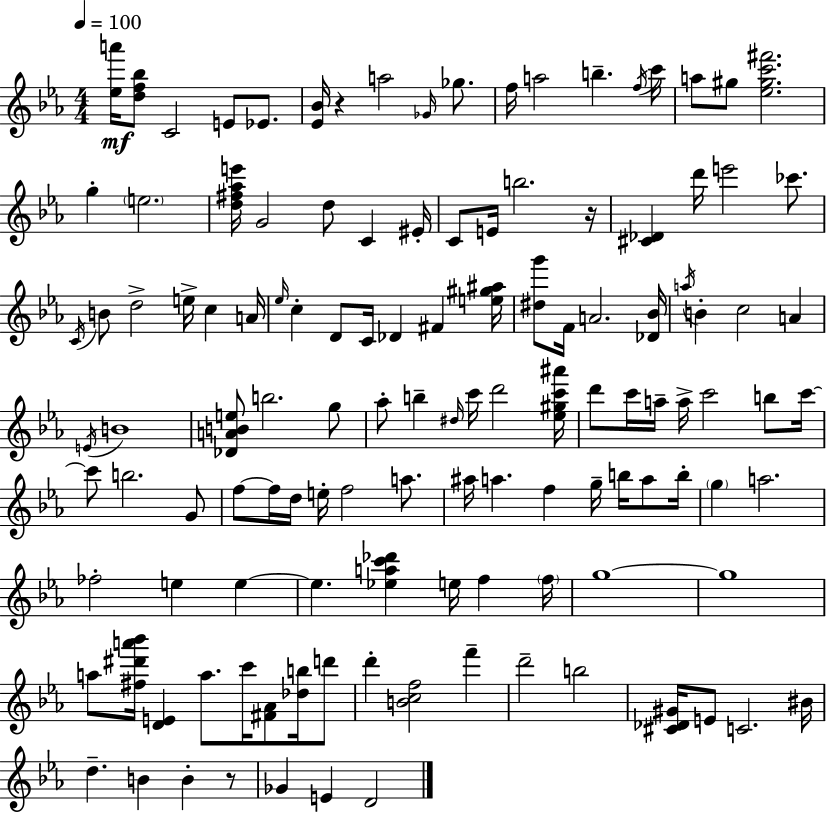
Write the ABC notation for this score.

X:1
T:
M:4/4
L:1/8
Q:1/4=100
K:Cm
!mf![e=a']/2 [dfb] C4 =E _E3/2 | [EB]/2 z2 =a4 {_G/2} _g3/2 | f/2 =a4 !tenuto!=b3 {/f/2} c'/2 | =a ^g [e^gc'^f']6 |
.g2 =e6 | [d^fa=e']/2 G4 d C2 .^E/2 | C =E/2 =b6 z/2 | [^C_D]2 =d'/2 =e'4 _c'3/2 |
{/C/2} =B !accent!d4 !accent!=e/2 c2 =A/2 | {e/2} .c2 D C/2 _D2 ^F2 [=e^g^a]/2 | [^dg'] F/2 =A6 [_DB]/2 | {/=a/2} .=B2 c4 =A2 |
{/=E/2} =B8 | [_D=A=B=e] =b6 g | .a !tenuto!=b2 {^d/2} c'/2 =d'4 [e^gc'^a']/2 | d' c'/2 !tenuto!=a/2 !accent!=a/2 c'4 =b c'/2- |
c' =b6 G | f- f/2 d/2 .=e/2 f4 =a3/2 | ^a/2 =a3 f2 !tenuto!g/2 =b/2 =a .=b/2 | g2 =a6 |
._f4 =e2 =e2- | =e3 [_e=ac'_d']2 =e/2 f2 f/2 | g8- | g8 |
=a [^f^d'=a'b']/2 [=D=E]2 =a3/2 c'/2 [^F_A] [_d=b]/2 =d' | .d'2 [=Bcf]4 !tenuto!f'2 | !tenuto!d'4 =b4 | [^C_D^G]/2 =E =C6 ^B/2 |
!tenuto!d3 =B2 .=B2 z | _G2 =E2 D4 |]